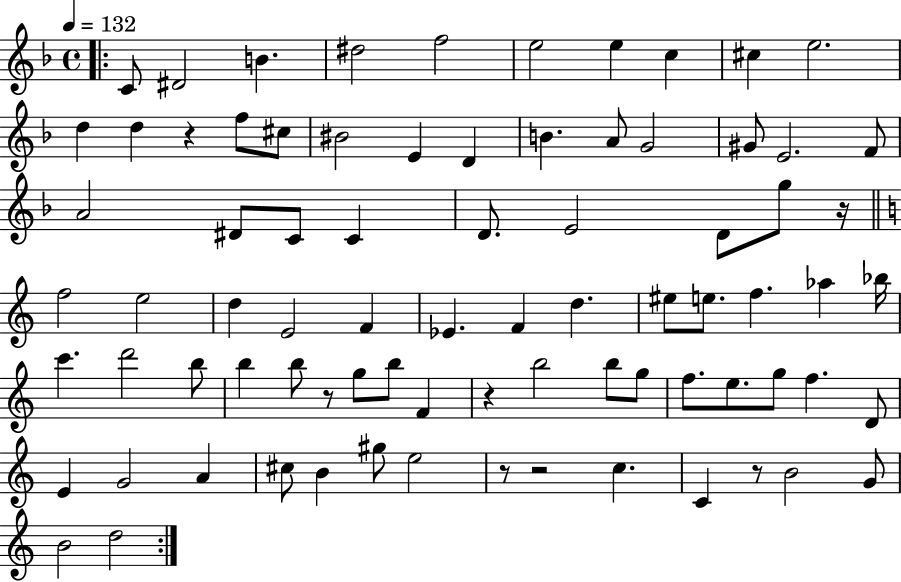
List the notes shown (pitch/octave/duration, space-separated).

C4/e D#4/h B4/q. D#5/h F5/h E5/h E5/q C5/q C#5/q E5/h. D5/q D5/q R/q F5/e C#5/e B#4/h E4/q D4/q B4/q. A4/e G4/h G#4/e E4/h. F4/e A4/h D#4/e C4/e C4/q D4/e. E4/h D4/e G5/e R/s F5/h E5/h D5/q E4/h F4/q Eb4/q. F4/q D5/q. E#5/e E5/e. F5/q. Ab5/q Bb5/s C6/q. D6/h B5/e B5/q B5/e R/e G5/e B5/e F4/q R/q B5/h B5/e G5/e F5/e. E5/e. G5/e F5/q. D4/e E4/q G4/h A4/q C#5/e B4/q G#5/e E5/h R/e R/h C5/q. C4/q R/e B4/h G4/e B4/h D5/h